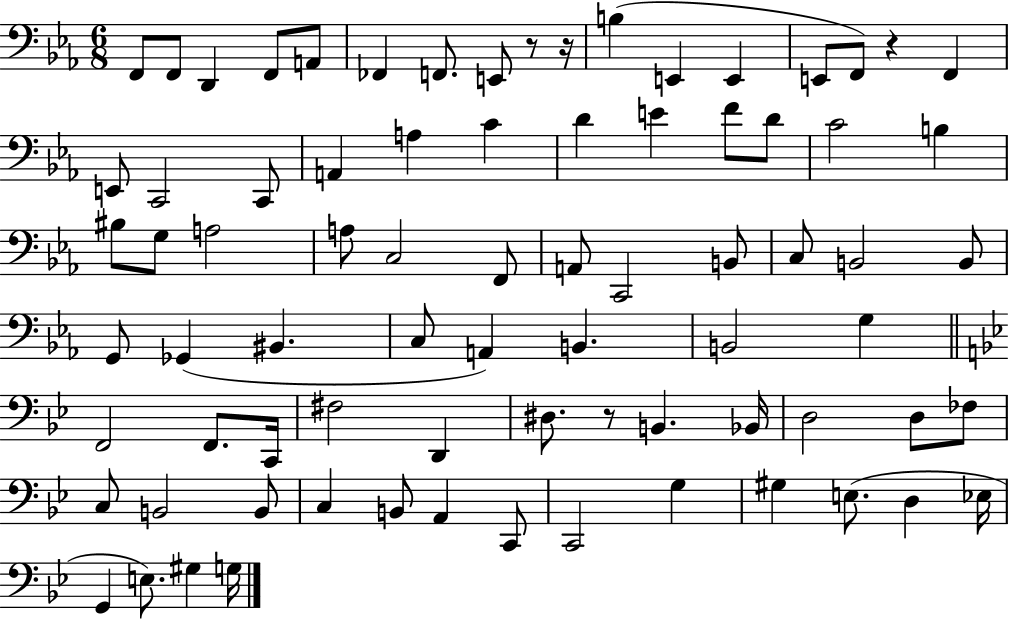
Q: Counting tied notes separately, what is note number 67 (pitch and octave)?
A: G#3